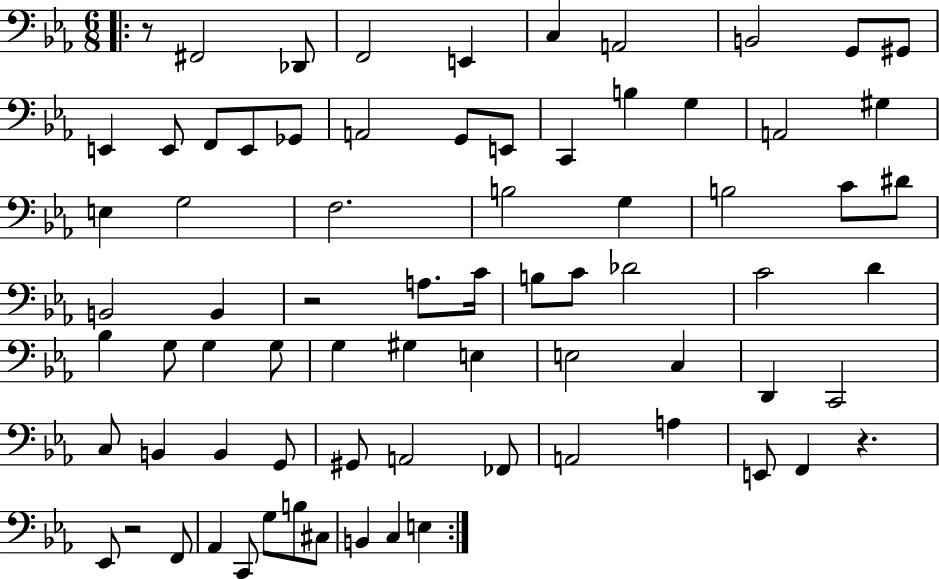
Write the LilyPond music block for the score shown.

{
  \clef bass
  \numericTimeSignature
  \time 6/8
  \key ees \major
  \repeat volta 2 { \bar ".|:" r8 fis,2 des,8 | f,2 e,4 | c4 a,2 | b,2 g,8 gis,8 | \break e,4 e,8 f,8 e,8 ges,8 | a,2 g,8 e,8 | c,4 b4 g4 | a,2 gis4 | \break e4 g2 | f2. | b2 g4 | b2 c'8 dis'8 | \break b,2 b,4 | r2 a8. c'16 | b8 c'8 des'2 | c'2 d'4 | \break bes4 g8 g4 g8 | g4 gis4 e4 | e2 c4 | d,4 c,2 | \break c8 b,4 b,4 g,8 | gis,8 a,2 fes,8 | a,2 a4 | e,8 f,4 r4. | \break ees,8 r2 f,8 | aes,4 c,8 g8 b8 cis8 | b,4 c4 e4 | }
}